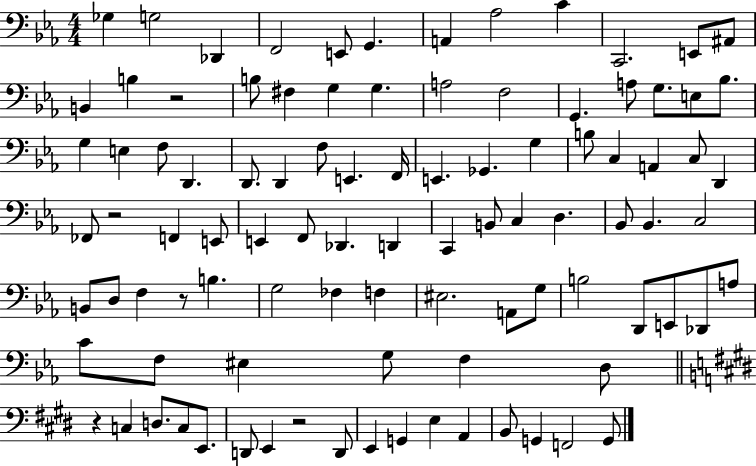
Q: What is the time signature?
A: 4/4